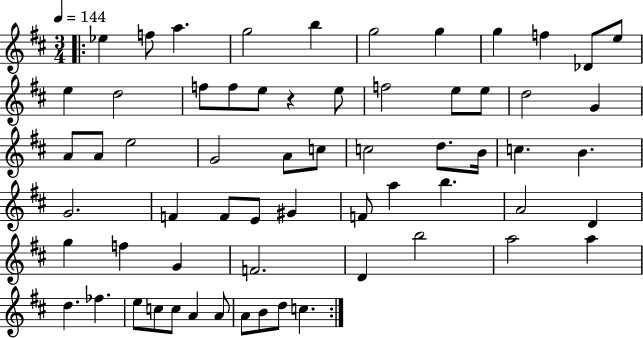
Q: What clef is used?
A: treble